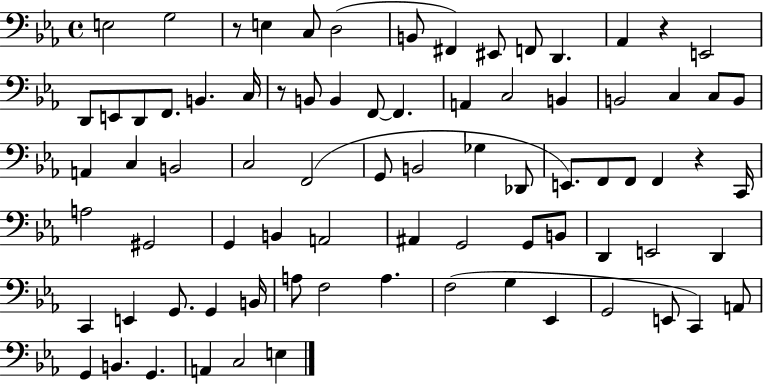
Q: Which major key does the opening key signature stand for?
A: Eb major